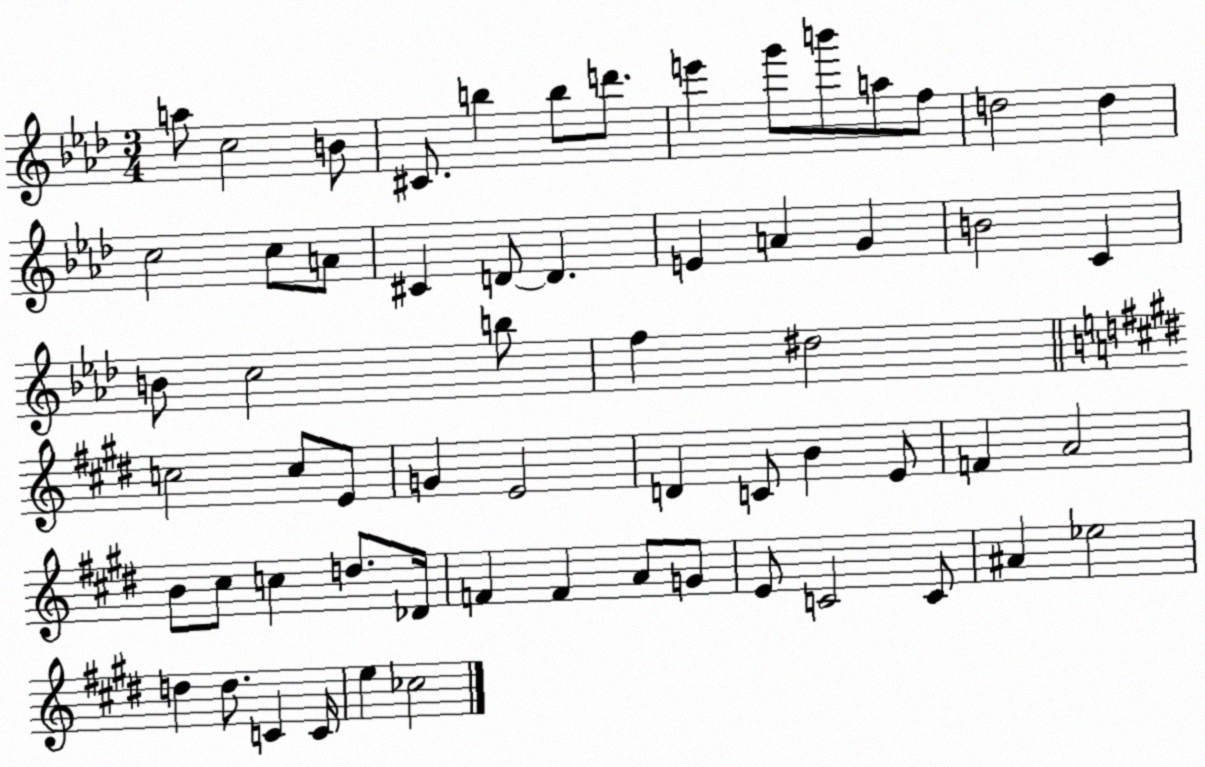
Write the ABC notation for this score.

X:1
T:
M:3/4
L:1/8
K:Ab
=a c4 =B | ^C3/2 =b2 =b =d'3/2 | =e'2 g' =b' =a f | =d4 =d2 |
c4 c =A | ^C2 =D- =D3 | =E2 =A2 G2 | =B4 C2 |
=B c4 =b | f2 ^d4 ||
K:E
=c4 =c E | =G2 E4 | =D2 =C B2 E | =F2 A4 |
B c =c2 =d3/2 _D/2 | =F2 =F2 A =G | E =C4 =C | ^A2 _e4 |
=d2 =d3/2 =C2 =C/2 | e2 _c4 |]